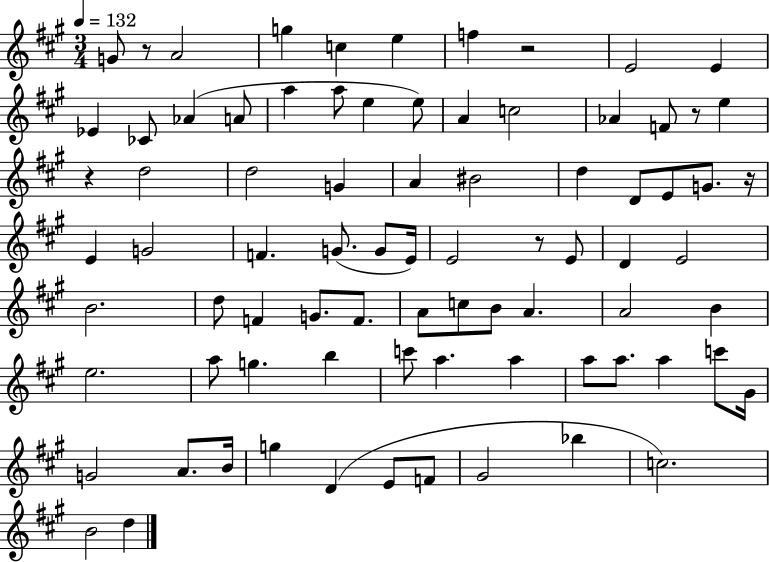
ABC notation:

X:1
T:
M:3/4
L:1/8
Q:1/4=132
K:A
=G z A4 | =g2 =c2 e2 | =f2 z4 | E4 E2 |
_E2 _C (_A2 =A | a2 a e2 e) | A2 =c4 | _A2 =F z e2 |
z2 d4 | d4 =G2 | A2 ^B4 | d2 D E =G3/2 z/2 |
E2 =G4 | =F3 (=G3/2 =G E/2) | E4 z E | D2 E4 |
B6 | d =F2 =G3/2 =F3/2 | A =c B A3 | A4 B2 |
e6 | a =g3 b2 | =c' a3 a2 | a a3/2 a2 =c' G/2 |
=G4 A3/2 B/2 | =g2 (D2 E =F | G4 _b2 | =c6) |
B4 d2 |]